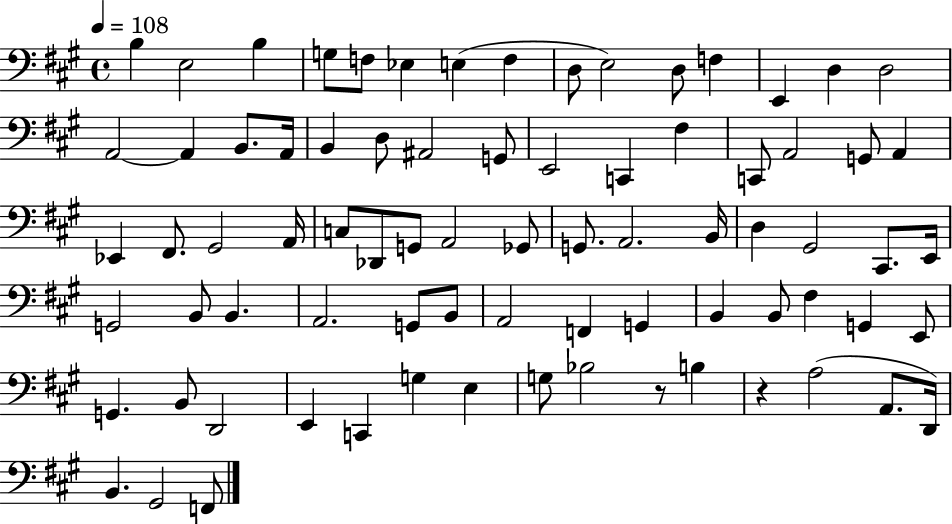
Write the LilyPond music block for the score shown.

{
  \clef bass
  \time 4/4
  \defaultTimeSignature
  \key a \major
  \tempo 4 = 108
  b4 e2 b4 | g8 f8 ees4 e4( f4 | d8 e2) d8 f4 | e,4 d4 d2 | \break a,2~ a,4 b,8. a,16 | b,4 d8 ais,2 g,8 | e,2 c,4 fis4 | c,8 a,2 g,8 a,4 | \break ees,4 fis,8. gis,2 a,16 | c8 des,8 g,8 a,2 ges,8 | g,8. a,2. b,16 | d4 gis,2 cis,8. e,16 | \break g,2 b,8 b,4. | a,2. g,8 b,8 | a,2 f,4 g,4 | b,4 b,8 fis4 g,4 e,8 | \break g,4. b,8 d,2 | e,4 c,4 g4 e4 | g8 bes2 r8 b4 | r4 a2( a,8. d,16) | \break b,4. gis,2 f,8 | \bar "|."
}